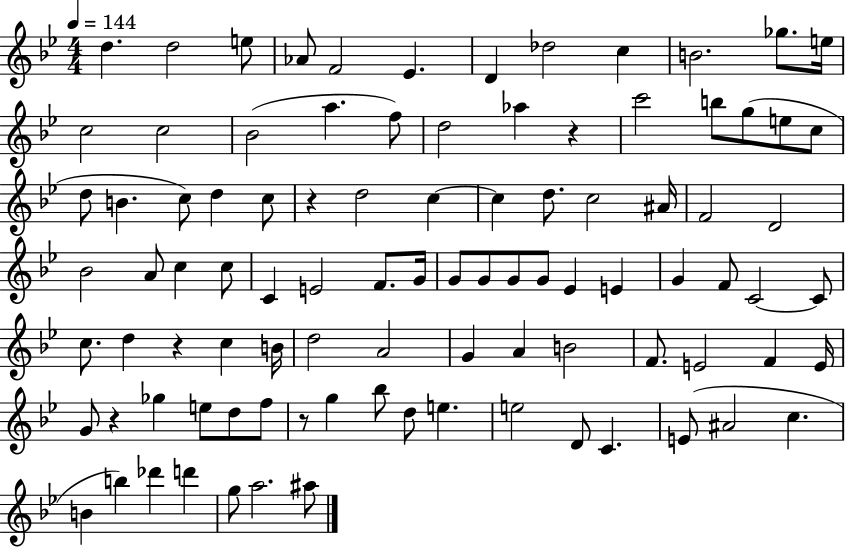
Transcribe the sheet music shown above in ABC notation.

X:1
T:
M:4/4
L:1/8
Q:1/4=144
K:Bb
d3 d4 =e | _A F4 E3 | D2 _d4 c2 | =B6 _g3/2 =e/2 |
c4 c4 | (B4 a3 f) | d4 _a2 z2 | c'4 =b (g =e c |
d =B3 c) d2 c | z2 d4 c2- | c2 d3/2 c4 ^A/2 | F4 D4 |
B4 A c2 c | C2 =E4 F3/2 G/2 | G G G G E2 =E2 | G2 F C4- C |
c3/2 d2 z2 c2 =B/2 | d4 A4 | G2 A2 =B4 | F3/2 =E4 F2 =E/2 |
G z2 _g2 =e d f | z g2 b d =e3 | =e4 D C3 | (=E ^A4 c3 |
=B2 =b2) _d'2 =d'2 | g a6 ^a |]